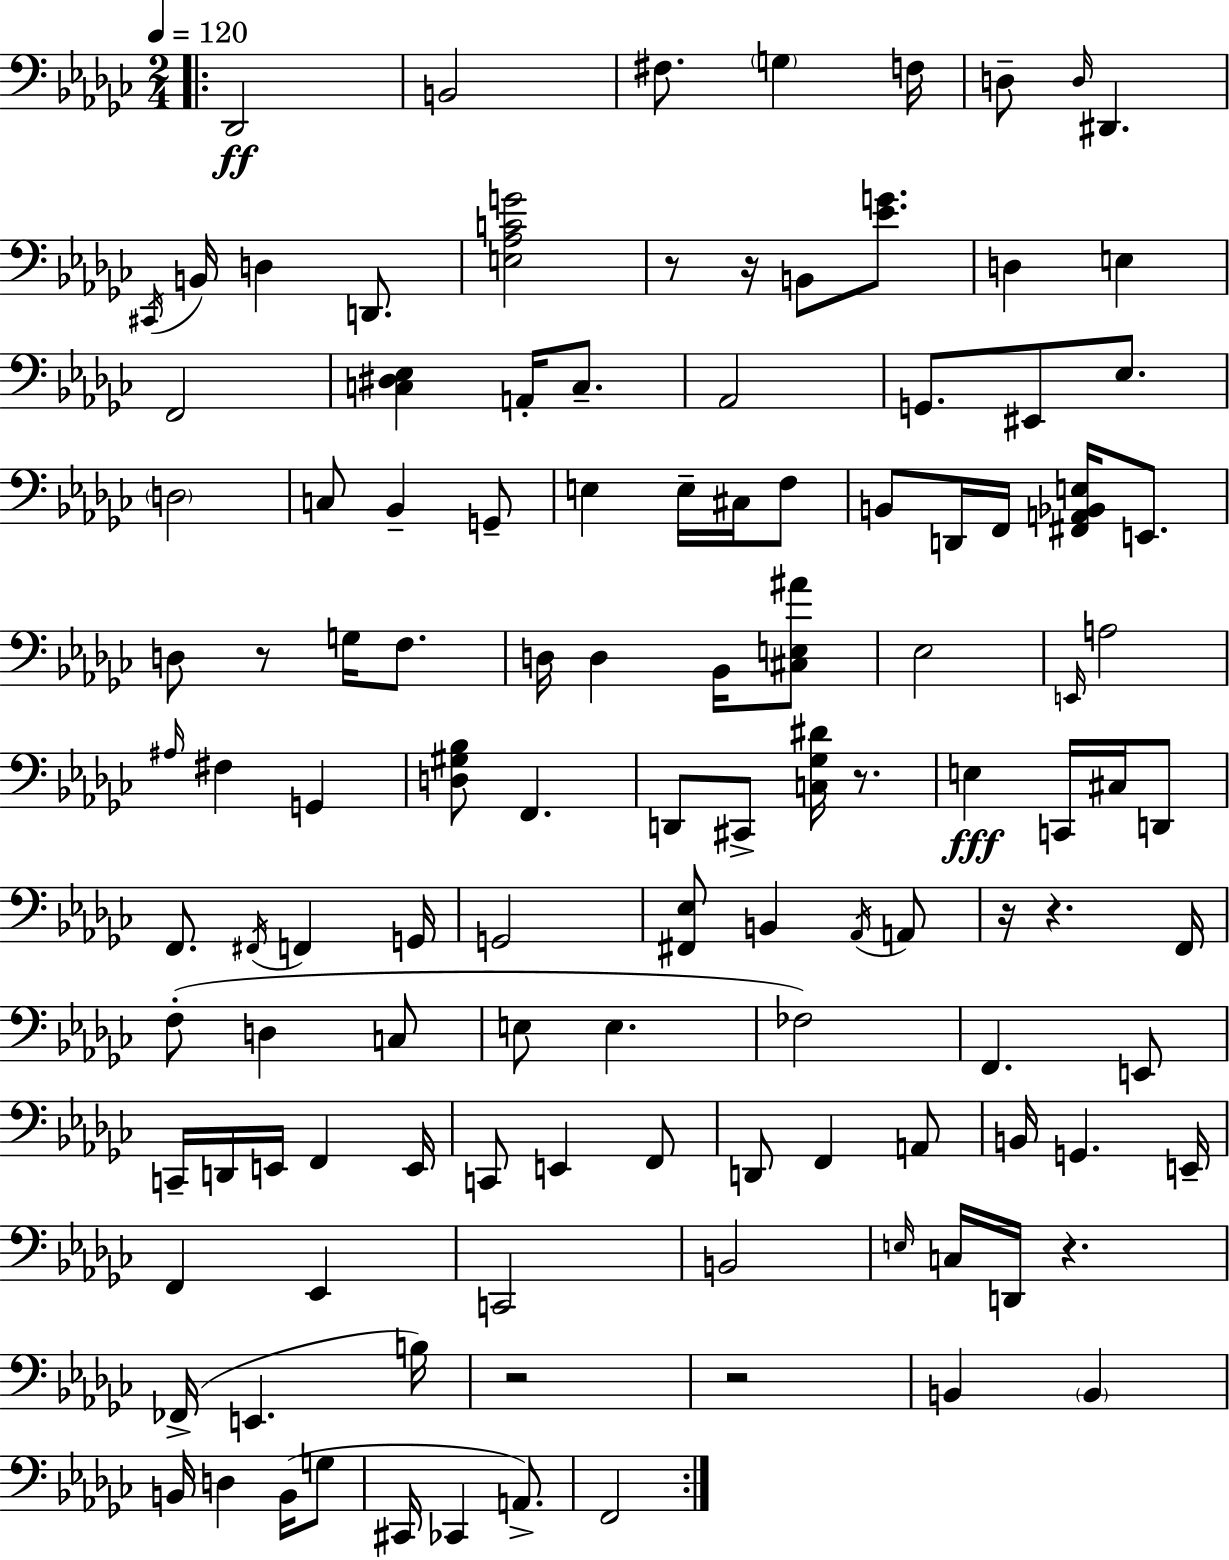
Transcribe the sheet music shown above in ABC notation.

X:1
T:
M:2/4
L:1/8
Q:1/4=120
K:Ebm clef=bass
|: !ff!D,,4 | =B,,4 | ^F,3/2 =G,2 =F,/2 | !tenuto!=D, {=D,/2} ^D,,3 |
{/^C,,/2} =B,,/2 =D,2 =D,,3/2 | [=E,A,=C=G]4 | z z/2 =B,, [E=G]3/2 | =D,2 =E,2 |
F,,4 | [=C,^D,E,]2 .=A,,/2 !tenuto!=C,3/2 | A,,4 | =G,,3/2 ^E,, _E,3/2 |
=D,4 | =C, !tenuto!B,,2 !tenuto!=G,, | =E,2 !tenuto!=E,/2 ^C,/2 F, | =B,, =D,,/2 F,,/2 [^F,,=A,,_B,,=E,]/2 =E,,3/2 |
=D, z =G,/2 F,3/2 | =D,/2 =D,2 B,,/2 [^C,=E,^A] | E,4 | {=E,,/2} =A,4 |
{^A,/2} ^F,2 =G,,2 | [=D,^G,B,] F,,3 | =D,, !accent!^C,, [=C,G,^D]/2 z3/2 | !fff!=E,2 =C,,/2 ^C,/2 =D,, |
F,,3/2 {/^F,,/2} =F,,2 =G,,/2 | =G,,4 | [^F,,E,] =B,,2 {/A,,/2} =A,, | z/2 z3 F,,/2 |
(.F, =D,2 =C, | =E, =E,3 | _F,4) | F,,3 =E,, |
!tenuto!=C,,/2 =D,,/2 =E,,/2 F,,2 =E,,/2 | =C,, =E,,2 F,, | =D,, F,,2 =A,, | =B,,/2 =G,,3 !tenuto!=E,,/2 |
F,,2 E,,2 | =C,,4 | =B,,4 | {=E,/2} =C,/2 =D,,/2 z3 |
(!accent!_F,,/2 =E,,3 =B,/2) | z4 | z4 | =B,,2 =B,,2 |
=B,,/2 =D,2 (=B,,/2 =G, | ^C,,/2 _C,,2 !accent!=A,,3/2) | F,,4 :|